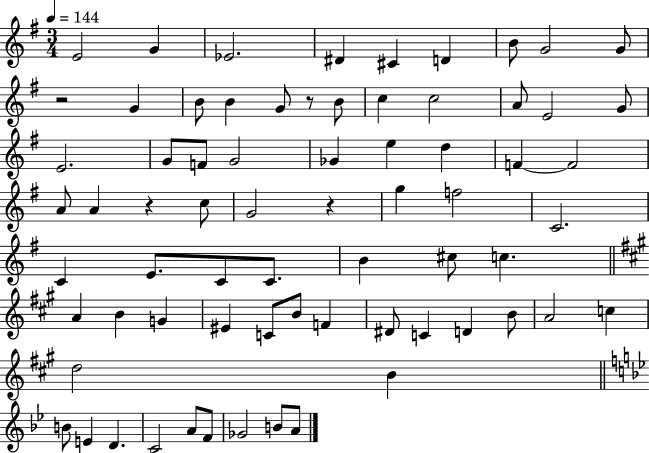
E4/h G4/q Eb4/h. D#4/q C#4/q D4/q B4/e G4/h G4/e R/h G4/q B4/e B4/q G4/e R/e B4/e C5/q C5/h A4/e E4/h G4/e E4/h. G4/e F4/e G4/h Gb4/q E5/q D5/q F4/q F4/h A4/e A4/q R/q C5/e G4/h R/q G5/q F5/h C4/h. C4/q E4/e. C4/e C4/e. B4/q C#5/e C5/q. A4/q B4/q G4/q E#4/q C4/e B4/e F4/q D#4/e C4/q D4/q B4/e A4/h C5/q D5/h B4/q B4/e E4/q D4/q. C4/h A4/e F4/e Gb4/h B4/e A4/e